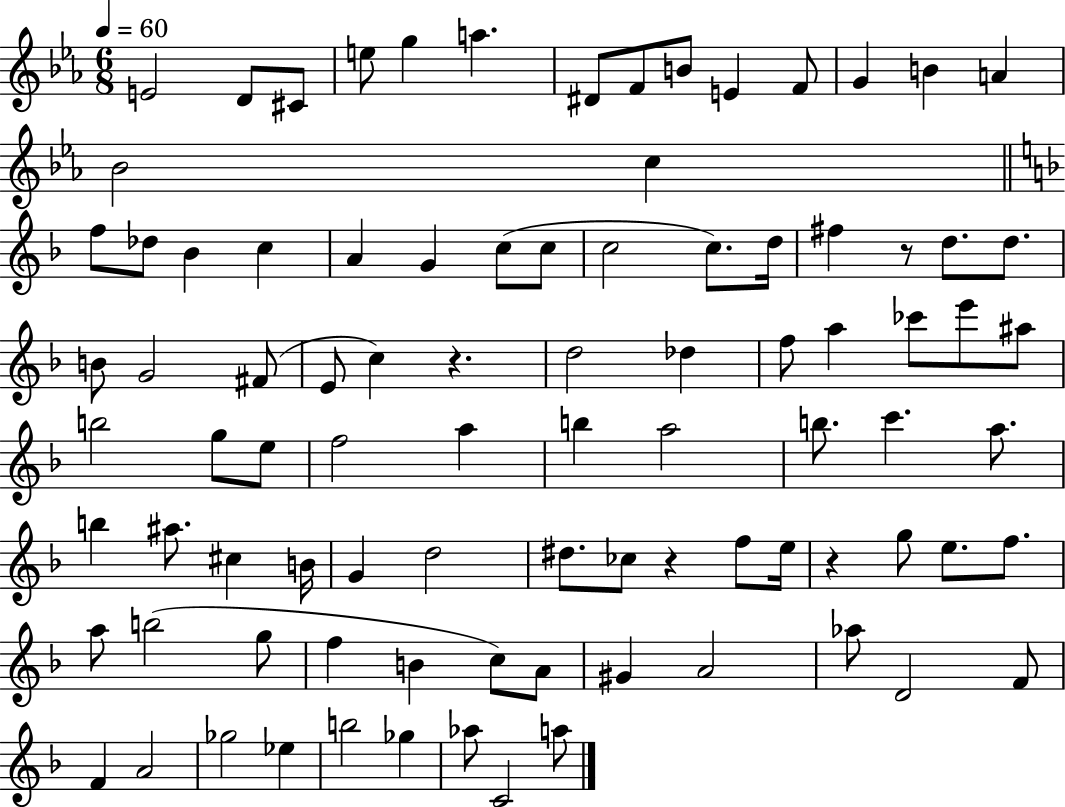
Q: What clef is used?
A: treble